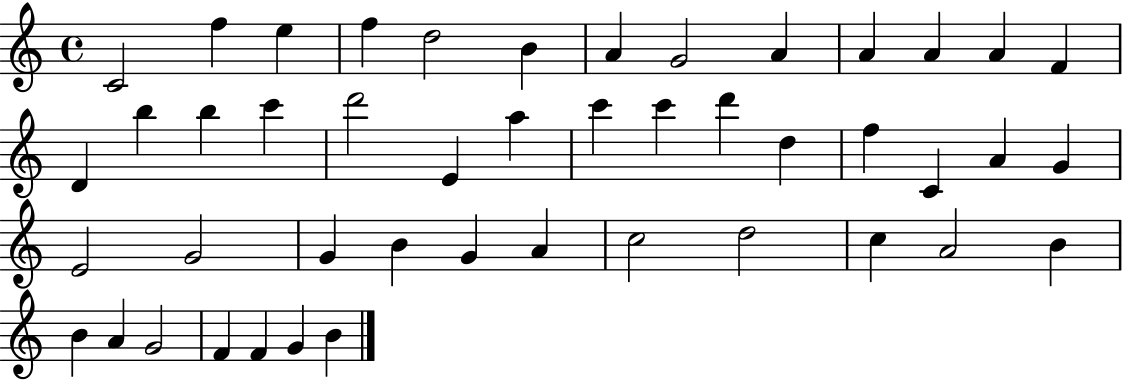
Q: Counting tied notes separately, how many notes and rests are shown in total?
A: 46